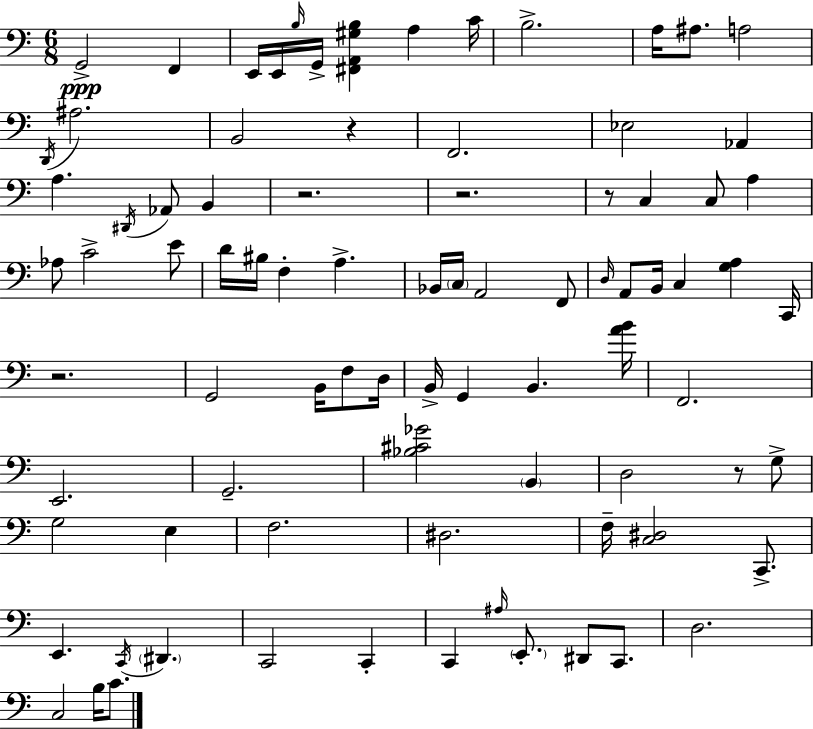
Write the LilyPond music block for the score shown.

{
  \clef bass
  \numericTimeSignature
  \time 6/8
  \key c \major
  g,2->\ppp f,4 | e,16 e,16 \grace { b16 } g,16-> <fis, a, gis b>4 a4 c'16 | b2.-> | a16 ais8. a2 | \break \acciaccatura { d,16 } ais2. | b,2 r4 | f,2. | ees2 aes,4 | \break a4. \acciaccatura { dis,16 } aes,8 b,4 | r2. | r2. | r8 c4 c8 a4 | \break aes8 c'2-> e'8 | d'16 bis16 f4-. a4.-> | bes,16 \parenthesize c16 a,2 f,8 | \grace { d16 } a,8 b,16 c4 <g a>4 c,16 | \break r2. | g,2 b,16 f8 d16 | b,16-> g,4 b,4. <a' b'>16 | f,2. | \break e,2. | g,2.-- | <bes cis' ges'>2 \parenthesize b,4 | d2 r8 g8-> | \break g2 e4 | f2. | dis2. | f16-- <c dis>2 c,8.-> | \break e,4. \acciaccatura { c,16 } \parenthesize dis,4. | c,2 c,4-. | c,4 \grace { ais16 } \parenthesize e,8.-. dis,8 c,8. | d2. | \break c2 b16 c'8. | \bar "|."
}